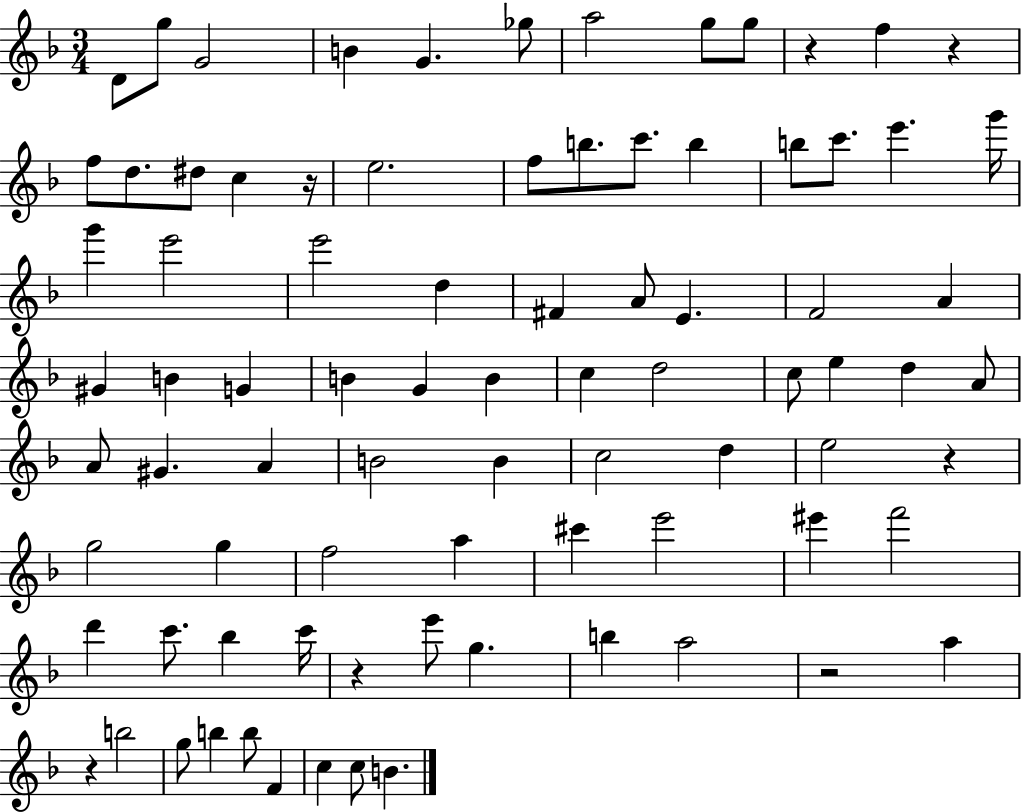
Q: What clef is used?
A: treble